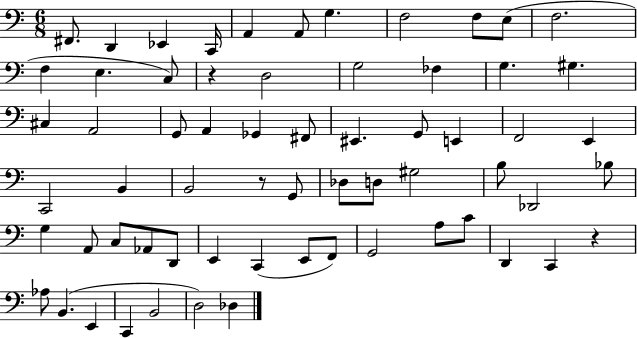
X:1
T:
M:6/8
L:1/8
K:C clef=bass
^F,,3/2 D,,2 _E,,2 C,,/2 | A,,2 A,, G,3 | F,4 F, (E, | F,6 |
F,2 E,3 C,) | z2 D,4 | G,4 _F,2 | G,3 ^G,3 |
^C,2 A,,4 | G,, A,,2 _G,,2 ^F,, | ^E,,3 G,, =E,,2 | F,,4 E,,2 |
C,,4 B,,2 | B,,4 z G,, | _D, =D, ^G,4 | B, _D,,4 _B, |
G,2 A,, C, _A,, D,, | E,,2 (C,,2 E,, F,,) | G,,4 A, C | D,,2 C,,2 z2 |
_A, (B,,3 E,,2 | C,,2 B,,4 | D,4) _D,2 |]